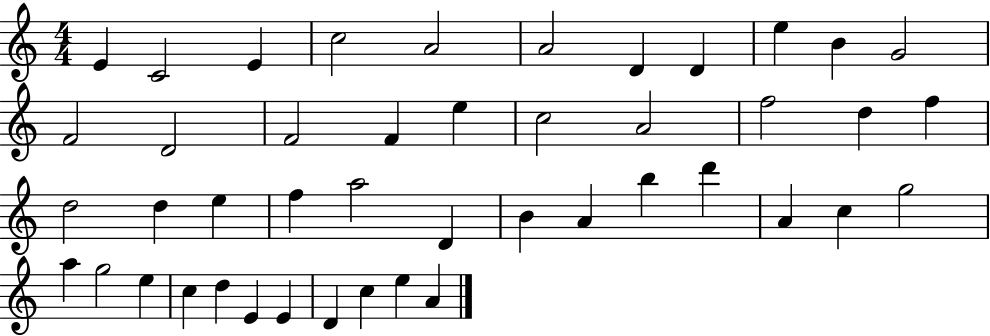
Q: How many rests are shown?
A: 0